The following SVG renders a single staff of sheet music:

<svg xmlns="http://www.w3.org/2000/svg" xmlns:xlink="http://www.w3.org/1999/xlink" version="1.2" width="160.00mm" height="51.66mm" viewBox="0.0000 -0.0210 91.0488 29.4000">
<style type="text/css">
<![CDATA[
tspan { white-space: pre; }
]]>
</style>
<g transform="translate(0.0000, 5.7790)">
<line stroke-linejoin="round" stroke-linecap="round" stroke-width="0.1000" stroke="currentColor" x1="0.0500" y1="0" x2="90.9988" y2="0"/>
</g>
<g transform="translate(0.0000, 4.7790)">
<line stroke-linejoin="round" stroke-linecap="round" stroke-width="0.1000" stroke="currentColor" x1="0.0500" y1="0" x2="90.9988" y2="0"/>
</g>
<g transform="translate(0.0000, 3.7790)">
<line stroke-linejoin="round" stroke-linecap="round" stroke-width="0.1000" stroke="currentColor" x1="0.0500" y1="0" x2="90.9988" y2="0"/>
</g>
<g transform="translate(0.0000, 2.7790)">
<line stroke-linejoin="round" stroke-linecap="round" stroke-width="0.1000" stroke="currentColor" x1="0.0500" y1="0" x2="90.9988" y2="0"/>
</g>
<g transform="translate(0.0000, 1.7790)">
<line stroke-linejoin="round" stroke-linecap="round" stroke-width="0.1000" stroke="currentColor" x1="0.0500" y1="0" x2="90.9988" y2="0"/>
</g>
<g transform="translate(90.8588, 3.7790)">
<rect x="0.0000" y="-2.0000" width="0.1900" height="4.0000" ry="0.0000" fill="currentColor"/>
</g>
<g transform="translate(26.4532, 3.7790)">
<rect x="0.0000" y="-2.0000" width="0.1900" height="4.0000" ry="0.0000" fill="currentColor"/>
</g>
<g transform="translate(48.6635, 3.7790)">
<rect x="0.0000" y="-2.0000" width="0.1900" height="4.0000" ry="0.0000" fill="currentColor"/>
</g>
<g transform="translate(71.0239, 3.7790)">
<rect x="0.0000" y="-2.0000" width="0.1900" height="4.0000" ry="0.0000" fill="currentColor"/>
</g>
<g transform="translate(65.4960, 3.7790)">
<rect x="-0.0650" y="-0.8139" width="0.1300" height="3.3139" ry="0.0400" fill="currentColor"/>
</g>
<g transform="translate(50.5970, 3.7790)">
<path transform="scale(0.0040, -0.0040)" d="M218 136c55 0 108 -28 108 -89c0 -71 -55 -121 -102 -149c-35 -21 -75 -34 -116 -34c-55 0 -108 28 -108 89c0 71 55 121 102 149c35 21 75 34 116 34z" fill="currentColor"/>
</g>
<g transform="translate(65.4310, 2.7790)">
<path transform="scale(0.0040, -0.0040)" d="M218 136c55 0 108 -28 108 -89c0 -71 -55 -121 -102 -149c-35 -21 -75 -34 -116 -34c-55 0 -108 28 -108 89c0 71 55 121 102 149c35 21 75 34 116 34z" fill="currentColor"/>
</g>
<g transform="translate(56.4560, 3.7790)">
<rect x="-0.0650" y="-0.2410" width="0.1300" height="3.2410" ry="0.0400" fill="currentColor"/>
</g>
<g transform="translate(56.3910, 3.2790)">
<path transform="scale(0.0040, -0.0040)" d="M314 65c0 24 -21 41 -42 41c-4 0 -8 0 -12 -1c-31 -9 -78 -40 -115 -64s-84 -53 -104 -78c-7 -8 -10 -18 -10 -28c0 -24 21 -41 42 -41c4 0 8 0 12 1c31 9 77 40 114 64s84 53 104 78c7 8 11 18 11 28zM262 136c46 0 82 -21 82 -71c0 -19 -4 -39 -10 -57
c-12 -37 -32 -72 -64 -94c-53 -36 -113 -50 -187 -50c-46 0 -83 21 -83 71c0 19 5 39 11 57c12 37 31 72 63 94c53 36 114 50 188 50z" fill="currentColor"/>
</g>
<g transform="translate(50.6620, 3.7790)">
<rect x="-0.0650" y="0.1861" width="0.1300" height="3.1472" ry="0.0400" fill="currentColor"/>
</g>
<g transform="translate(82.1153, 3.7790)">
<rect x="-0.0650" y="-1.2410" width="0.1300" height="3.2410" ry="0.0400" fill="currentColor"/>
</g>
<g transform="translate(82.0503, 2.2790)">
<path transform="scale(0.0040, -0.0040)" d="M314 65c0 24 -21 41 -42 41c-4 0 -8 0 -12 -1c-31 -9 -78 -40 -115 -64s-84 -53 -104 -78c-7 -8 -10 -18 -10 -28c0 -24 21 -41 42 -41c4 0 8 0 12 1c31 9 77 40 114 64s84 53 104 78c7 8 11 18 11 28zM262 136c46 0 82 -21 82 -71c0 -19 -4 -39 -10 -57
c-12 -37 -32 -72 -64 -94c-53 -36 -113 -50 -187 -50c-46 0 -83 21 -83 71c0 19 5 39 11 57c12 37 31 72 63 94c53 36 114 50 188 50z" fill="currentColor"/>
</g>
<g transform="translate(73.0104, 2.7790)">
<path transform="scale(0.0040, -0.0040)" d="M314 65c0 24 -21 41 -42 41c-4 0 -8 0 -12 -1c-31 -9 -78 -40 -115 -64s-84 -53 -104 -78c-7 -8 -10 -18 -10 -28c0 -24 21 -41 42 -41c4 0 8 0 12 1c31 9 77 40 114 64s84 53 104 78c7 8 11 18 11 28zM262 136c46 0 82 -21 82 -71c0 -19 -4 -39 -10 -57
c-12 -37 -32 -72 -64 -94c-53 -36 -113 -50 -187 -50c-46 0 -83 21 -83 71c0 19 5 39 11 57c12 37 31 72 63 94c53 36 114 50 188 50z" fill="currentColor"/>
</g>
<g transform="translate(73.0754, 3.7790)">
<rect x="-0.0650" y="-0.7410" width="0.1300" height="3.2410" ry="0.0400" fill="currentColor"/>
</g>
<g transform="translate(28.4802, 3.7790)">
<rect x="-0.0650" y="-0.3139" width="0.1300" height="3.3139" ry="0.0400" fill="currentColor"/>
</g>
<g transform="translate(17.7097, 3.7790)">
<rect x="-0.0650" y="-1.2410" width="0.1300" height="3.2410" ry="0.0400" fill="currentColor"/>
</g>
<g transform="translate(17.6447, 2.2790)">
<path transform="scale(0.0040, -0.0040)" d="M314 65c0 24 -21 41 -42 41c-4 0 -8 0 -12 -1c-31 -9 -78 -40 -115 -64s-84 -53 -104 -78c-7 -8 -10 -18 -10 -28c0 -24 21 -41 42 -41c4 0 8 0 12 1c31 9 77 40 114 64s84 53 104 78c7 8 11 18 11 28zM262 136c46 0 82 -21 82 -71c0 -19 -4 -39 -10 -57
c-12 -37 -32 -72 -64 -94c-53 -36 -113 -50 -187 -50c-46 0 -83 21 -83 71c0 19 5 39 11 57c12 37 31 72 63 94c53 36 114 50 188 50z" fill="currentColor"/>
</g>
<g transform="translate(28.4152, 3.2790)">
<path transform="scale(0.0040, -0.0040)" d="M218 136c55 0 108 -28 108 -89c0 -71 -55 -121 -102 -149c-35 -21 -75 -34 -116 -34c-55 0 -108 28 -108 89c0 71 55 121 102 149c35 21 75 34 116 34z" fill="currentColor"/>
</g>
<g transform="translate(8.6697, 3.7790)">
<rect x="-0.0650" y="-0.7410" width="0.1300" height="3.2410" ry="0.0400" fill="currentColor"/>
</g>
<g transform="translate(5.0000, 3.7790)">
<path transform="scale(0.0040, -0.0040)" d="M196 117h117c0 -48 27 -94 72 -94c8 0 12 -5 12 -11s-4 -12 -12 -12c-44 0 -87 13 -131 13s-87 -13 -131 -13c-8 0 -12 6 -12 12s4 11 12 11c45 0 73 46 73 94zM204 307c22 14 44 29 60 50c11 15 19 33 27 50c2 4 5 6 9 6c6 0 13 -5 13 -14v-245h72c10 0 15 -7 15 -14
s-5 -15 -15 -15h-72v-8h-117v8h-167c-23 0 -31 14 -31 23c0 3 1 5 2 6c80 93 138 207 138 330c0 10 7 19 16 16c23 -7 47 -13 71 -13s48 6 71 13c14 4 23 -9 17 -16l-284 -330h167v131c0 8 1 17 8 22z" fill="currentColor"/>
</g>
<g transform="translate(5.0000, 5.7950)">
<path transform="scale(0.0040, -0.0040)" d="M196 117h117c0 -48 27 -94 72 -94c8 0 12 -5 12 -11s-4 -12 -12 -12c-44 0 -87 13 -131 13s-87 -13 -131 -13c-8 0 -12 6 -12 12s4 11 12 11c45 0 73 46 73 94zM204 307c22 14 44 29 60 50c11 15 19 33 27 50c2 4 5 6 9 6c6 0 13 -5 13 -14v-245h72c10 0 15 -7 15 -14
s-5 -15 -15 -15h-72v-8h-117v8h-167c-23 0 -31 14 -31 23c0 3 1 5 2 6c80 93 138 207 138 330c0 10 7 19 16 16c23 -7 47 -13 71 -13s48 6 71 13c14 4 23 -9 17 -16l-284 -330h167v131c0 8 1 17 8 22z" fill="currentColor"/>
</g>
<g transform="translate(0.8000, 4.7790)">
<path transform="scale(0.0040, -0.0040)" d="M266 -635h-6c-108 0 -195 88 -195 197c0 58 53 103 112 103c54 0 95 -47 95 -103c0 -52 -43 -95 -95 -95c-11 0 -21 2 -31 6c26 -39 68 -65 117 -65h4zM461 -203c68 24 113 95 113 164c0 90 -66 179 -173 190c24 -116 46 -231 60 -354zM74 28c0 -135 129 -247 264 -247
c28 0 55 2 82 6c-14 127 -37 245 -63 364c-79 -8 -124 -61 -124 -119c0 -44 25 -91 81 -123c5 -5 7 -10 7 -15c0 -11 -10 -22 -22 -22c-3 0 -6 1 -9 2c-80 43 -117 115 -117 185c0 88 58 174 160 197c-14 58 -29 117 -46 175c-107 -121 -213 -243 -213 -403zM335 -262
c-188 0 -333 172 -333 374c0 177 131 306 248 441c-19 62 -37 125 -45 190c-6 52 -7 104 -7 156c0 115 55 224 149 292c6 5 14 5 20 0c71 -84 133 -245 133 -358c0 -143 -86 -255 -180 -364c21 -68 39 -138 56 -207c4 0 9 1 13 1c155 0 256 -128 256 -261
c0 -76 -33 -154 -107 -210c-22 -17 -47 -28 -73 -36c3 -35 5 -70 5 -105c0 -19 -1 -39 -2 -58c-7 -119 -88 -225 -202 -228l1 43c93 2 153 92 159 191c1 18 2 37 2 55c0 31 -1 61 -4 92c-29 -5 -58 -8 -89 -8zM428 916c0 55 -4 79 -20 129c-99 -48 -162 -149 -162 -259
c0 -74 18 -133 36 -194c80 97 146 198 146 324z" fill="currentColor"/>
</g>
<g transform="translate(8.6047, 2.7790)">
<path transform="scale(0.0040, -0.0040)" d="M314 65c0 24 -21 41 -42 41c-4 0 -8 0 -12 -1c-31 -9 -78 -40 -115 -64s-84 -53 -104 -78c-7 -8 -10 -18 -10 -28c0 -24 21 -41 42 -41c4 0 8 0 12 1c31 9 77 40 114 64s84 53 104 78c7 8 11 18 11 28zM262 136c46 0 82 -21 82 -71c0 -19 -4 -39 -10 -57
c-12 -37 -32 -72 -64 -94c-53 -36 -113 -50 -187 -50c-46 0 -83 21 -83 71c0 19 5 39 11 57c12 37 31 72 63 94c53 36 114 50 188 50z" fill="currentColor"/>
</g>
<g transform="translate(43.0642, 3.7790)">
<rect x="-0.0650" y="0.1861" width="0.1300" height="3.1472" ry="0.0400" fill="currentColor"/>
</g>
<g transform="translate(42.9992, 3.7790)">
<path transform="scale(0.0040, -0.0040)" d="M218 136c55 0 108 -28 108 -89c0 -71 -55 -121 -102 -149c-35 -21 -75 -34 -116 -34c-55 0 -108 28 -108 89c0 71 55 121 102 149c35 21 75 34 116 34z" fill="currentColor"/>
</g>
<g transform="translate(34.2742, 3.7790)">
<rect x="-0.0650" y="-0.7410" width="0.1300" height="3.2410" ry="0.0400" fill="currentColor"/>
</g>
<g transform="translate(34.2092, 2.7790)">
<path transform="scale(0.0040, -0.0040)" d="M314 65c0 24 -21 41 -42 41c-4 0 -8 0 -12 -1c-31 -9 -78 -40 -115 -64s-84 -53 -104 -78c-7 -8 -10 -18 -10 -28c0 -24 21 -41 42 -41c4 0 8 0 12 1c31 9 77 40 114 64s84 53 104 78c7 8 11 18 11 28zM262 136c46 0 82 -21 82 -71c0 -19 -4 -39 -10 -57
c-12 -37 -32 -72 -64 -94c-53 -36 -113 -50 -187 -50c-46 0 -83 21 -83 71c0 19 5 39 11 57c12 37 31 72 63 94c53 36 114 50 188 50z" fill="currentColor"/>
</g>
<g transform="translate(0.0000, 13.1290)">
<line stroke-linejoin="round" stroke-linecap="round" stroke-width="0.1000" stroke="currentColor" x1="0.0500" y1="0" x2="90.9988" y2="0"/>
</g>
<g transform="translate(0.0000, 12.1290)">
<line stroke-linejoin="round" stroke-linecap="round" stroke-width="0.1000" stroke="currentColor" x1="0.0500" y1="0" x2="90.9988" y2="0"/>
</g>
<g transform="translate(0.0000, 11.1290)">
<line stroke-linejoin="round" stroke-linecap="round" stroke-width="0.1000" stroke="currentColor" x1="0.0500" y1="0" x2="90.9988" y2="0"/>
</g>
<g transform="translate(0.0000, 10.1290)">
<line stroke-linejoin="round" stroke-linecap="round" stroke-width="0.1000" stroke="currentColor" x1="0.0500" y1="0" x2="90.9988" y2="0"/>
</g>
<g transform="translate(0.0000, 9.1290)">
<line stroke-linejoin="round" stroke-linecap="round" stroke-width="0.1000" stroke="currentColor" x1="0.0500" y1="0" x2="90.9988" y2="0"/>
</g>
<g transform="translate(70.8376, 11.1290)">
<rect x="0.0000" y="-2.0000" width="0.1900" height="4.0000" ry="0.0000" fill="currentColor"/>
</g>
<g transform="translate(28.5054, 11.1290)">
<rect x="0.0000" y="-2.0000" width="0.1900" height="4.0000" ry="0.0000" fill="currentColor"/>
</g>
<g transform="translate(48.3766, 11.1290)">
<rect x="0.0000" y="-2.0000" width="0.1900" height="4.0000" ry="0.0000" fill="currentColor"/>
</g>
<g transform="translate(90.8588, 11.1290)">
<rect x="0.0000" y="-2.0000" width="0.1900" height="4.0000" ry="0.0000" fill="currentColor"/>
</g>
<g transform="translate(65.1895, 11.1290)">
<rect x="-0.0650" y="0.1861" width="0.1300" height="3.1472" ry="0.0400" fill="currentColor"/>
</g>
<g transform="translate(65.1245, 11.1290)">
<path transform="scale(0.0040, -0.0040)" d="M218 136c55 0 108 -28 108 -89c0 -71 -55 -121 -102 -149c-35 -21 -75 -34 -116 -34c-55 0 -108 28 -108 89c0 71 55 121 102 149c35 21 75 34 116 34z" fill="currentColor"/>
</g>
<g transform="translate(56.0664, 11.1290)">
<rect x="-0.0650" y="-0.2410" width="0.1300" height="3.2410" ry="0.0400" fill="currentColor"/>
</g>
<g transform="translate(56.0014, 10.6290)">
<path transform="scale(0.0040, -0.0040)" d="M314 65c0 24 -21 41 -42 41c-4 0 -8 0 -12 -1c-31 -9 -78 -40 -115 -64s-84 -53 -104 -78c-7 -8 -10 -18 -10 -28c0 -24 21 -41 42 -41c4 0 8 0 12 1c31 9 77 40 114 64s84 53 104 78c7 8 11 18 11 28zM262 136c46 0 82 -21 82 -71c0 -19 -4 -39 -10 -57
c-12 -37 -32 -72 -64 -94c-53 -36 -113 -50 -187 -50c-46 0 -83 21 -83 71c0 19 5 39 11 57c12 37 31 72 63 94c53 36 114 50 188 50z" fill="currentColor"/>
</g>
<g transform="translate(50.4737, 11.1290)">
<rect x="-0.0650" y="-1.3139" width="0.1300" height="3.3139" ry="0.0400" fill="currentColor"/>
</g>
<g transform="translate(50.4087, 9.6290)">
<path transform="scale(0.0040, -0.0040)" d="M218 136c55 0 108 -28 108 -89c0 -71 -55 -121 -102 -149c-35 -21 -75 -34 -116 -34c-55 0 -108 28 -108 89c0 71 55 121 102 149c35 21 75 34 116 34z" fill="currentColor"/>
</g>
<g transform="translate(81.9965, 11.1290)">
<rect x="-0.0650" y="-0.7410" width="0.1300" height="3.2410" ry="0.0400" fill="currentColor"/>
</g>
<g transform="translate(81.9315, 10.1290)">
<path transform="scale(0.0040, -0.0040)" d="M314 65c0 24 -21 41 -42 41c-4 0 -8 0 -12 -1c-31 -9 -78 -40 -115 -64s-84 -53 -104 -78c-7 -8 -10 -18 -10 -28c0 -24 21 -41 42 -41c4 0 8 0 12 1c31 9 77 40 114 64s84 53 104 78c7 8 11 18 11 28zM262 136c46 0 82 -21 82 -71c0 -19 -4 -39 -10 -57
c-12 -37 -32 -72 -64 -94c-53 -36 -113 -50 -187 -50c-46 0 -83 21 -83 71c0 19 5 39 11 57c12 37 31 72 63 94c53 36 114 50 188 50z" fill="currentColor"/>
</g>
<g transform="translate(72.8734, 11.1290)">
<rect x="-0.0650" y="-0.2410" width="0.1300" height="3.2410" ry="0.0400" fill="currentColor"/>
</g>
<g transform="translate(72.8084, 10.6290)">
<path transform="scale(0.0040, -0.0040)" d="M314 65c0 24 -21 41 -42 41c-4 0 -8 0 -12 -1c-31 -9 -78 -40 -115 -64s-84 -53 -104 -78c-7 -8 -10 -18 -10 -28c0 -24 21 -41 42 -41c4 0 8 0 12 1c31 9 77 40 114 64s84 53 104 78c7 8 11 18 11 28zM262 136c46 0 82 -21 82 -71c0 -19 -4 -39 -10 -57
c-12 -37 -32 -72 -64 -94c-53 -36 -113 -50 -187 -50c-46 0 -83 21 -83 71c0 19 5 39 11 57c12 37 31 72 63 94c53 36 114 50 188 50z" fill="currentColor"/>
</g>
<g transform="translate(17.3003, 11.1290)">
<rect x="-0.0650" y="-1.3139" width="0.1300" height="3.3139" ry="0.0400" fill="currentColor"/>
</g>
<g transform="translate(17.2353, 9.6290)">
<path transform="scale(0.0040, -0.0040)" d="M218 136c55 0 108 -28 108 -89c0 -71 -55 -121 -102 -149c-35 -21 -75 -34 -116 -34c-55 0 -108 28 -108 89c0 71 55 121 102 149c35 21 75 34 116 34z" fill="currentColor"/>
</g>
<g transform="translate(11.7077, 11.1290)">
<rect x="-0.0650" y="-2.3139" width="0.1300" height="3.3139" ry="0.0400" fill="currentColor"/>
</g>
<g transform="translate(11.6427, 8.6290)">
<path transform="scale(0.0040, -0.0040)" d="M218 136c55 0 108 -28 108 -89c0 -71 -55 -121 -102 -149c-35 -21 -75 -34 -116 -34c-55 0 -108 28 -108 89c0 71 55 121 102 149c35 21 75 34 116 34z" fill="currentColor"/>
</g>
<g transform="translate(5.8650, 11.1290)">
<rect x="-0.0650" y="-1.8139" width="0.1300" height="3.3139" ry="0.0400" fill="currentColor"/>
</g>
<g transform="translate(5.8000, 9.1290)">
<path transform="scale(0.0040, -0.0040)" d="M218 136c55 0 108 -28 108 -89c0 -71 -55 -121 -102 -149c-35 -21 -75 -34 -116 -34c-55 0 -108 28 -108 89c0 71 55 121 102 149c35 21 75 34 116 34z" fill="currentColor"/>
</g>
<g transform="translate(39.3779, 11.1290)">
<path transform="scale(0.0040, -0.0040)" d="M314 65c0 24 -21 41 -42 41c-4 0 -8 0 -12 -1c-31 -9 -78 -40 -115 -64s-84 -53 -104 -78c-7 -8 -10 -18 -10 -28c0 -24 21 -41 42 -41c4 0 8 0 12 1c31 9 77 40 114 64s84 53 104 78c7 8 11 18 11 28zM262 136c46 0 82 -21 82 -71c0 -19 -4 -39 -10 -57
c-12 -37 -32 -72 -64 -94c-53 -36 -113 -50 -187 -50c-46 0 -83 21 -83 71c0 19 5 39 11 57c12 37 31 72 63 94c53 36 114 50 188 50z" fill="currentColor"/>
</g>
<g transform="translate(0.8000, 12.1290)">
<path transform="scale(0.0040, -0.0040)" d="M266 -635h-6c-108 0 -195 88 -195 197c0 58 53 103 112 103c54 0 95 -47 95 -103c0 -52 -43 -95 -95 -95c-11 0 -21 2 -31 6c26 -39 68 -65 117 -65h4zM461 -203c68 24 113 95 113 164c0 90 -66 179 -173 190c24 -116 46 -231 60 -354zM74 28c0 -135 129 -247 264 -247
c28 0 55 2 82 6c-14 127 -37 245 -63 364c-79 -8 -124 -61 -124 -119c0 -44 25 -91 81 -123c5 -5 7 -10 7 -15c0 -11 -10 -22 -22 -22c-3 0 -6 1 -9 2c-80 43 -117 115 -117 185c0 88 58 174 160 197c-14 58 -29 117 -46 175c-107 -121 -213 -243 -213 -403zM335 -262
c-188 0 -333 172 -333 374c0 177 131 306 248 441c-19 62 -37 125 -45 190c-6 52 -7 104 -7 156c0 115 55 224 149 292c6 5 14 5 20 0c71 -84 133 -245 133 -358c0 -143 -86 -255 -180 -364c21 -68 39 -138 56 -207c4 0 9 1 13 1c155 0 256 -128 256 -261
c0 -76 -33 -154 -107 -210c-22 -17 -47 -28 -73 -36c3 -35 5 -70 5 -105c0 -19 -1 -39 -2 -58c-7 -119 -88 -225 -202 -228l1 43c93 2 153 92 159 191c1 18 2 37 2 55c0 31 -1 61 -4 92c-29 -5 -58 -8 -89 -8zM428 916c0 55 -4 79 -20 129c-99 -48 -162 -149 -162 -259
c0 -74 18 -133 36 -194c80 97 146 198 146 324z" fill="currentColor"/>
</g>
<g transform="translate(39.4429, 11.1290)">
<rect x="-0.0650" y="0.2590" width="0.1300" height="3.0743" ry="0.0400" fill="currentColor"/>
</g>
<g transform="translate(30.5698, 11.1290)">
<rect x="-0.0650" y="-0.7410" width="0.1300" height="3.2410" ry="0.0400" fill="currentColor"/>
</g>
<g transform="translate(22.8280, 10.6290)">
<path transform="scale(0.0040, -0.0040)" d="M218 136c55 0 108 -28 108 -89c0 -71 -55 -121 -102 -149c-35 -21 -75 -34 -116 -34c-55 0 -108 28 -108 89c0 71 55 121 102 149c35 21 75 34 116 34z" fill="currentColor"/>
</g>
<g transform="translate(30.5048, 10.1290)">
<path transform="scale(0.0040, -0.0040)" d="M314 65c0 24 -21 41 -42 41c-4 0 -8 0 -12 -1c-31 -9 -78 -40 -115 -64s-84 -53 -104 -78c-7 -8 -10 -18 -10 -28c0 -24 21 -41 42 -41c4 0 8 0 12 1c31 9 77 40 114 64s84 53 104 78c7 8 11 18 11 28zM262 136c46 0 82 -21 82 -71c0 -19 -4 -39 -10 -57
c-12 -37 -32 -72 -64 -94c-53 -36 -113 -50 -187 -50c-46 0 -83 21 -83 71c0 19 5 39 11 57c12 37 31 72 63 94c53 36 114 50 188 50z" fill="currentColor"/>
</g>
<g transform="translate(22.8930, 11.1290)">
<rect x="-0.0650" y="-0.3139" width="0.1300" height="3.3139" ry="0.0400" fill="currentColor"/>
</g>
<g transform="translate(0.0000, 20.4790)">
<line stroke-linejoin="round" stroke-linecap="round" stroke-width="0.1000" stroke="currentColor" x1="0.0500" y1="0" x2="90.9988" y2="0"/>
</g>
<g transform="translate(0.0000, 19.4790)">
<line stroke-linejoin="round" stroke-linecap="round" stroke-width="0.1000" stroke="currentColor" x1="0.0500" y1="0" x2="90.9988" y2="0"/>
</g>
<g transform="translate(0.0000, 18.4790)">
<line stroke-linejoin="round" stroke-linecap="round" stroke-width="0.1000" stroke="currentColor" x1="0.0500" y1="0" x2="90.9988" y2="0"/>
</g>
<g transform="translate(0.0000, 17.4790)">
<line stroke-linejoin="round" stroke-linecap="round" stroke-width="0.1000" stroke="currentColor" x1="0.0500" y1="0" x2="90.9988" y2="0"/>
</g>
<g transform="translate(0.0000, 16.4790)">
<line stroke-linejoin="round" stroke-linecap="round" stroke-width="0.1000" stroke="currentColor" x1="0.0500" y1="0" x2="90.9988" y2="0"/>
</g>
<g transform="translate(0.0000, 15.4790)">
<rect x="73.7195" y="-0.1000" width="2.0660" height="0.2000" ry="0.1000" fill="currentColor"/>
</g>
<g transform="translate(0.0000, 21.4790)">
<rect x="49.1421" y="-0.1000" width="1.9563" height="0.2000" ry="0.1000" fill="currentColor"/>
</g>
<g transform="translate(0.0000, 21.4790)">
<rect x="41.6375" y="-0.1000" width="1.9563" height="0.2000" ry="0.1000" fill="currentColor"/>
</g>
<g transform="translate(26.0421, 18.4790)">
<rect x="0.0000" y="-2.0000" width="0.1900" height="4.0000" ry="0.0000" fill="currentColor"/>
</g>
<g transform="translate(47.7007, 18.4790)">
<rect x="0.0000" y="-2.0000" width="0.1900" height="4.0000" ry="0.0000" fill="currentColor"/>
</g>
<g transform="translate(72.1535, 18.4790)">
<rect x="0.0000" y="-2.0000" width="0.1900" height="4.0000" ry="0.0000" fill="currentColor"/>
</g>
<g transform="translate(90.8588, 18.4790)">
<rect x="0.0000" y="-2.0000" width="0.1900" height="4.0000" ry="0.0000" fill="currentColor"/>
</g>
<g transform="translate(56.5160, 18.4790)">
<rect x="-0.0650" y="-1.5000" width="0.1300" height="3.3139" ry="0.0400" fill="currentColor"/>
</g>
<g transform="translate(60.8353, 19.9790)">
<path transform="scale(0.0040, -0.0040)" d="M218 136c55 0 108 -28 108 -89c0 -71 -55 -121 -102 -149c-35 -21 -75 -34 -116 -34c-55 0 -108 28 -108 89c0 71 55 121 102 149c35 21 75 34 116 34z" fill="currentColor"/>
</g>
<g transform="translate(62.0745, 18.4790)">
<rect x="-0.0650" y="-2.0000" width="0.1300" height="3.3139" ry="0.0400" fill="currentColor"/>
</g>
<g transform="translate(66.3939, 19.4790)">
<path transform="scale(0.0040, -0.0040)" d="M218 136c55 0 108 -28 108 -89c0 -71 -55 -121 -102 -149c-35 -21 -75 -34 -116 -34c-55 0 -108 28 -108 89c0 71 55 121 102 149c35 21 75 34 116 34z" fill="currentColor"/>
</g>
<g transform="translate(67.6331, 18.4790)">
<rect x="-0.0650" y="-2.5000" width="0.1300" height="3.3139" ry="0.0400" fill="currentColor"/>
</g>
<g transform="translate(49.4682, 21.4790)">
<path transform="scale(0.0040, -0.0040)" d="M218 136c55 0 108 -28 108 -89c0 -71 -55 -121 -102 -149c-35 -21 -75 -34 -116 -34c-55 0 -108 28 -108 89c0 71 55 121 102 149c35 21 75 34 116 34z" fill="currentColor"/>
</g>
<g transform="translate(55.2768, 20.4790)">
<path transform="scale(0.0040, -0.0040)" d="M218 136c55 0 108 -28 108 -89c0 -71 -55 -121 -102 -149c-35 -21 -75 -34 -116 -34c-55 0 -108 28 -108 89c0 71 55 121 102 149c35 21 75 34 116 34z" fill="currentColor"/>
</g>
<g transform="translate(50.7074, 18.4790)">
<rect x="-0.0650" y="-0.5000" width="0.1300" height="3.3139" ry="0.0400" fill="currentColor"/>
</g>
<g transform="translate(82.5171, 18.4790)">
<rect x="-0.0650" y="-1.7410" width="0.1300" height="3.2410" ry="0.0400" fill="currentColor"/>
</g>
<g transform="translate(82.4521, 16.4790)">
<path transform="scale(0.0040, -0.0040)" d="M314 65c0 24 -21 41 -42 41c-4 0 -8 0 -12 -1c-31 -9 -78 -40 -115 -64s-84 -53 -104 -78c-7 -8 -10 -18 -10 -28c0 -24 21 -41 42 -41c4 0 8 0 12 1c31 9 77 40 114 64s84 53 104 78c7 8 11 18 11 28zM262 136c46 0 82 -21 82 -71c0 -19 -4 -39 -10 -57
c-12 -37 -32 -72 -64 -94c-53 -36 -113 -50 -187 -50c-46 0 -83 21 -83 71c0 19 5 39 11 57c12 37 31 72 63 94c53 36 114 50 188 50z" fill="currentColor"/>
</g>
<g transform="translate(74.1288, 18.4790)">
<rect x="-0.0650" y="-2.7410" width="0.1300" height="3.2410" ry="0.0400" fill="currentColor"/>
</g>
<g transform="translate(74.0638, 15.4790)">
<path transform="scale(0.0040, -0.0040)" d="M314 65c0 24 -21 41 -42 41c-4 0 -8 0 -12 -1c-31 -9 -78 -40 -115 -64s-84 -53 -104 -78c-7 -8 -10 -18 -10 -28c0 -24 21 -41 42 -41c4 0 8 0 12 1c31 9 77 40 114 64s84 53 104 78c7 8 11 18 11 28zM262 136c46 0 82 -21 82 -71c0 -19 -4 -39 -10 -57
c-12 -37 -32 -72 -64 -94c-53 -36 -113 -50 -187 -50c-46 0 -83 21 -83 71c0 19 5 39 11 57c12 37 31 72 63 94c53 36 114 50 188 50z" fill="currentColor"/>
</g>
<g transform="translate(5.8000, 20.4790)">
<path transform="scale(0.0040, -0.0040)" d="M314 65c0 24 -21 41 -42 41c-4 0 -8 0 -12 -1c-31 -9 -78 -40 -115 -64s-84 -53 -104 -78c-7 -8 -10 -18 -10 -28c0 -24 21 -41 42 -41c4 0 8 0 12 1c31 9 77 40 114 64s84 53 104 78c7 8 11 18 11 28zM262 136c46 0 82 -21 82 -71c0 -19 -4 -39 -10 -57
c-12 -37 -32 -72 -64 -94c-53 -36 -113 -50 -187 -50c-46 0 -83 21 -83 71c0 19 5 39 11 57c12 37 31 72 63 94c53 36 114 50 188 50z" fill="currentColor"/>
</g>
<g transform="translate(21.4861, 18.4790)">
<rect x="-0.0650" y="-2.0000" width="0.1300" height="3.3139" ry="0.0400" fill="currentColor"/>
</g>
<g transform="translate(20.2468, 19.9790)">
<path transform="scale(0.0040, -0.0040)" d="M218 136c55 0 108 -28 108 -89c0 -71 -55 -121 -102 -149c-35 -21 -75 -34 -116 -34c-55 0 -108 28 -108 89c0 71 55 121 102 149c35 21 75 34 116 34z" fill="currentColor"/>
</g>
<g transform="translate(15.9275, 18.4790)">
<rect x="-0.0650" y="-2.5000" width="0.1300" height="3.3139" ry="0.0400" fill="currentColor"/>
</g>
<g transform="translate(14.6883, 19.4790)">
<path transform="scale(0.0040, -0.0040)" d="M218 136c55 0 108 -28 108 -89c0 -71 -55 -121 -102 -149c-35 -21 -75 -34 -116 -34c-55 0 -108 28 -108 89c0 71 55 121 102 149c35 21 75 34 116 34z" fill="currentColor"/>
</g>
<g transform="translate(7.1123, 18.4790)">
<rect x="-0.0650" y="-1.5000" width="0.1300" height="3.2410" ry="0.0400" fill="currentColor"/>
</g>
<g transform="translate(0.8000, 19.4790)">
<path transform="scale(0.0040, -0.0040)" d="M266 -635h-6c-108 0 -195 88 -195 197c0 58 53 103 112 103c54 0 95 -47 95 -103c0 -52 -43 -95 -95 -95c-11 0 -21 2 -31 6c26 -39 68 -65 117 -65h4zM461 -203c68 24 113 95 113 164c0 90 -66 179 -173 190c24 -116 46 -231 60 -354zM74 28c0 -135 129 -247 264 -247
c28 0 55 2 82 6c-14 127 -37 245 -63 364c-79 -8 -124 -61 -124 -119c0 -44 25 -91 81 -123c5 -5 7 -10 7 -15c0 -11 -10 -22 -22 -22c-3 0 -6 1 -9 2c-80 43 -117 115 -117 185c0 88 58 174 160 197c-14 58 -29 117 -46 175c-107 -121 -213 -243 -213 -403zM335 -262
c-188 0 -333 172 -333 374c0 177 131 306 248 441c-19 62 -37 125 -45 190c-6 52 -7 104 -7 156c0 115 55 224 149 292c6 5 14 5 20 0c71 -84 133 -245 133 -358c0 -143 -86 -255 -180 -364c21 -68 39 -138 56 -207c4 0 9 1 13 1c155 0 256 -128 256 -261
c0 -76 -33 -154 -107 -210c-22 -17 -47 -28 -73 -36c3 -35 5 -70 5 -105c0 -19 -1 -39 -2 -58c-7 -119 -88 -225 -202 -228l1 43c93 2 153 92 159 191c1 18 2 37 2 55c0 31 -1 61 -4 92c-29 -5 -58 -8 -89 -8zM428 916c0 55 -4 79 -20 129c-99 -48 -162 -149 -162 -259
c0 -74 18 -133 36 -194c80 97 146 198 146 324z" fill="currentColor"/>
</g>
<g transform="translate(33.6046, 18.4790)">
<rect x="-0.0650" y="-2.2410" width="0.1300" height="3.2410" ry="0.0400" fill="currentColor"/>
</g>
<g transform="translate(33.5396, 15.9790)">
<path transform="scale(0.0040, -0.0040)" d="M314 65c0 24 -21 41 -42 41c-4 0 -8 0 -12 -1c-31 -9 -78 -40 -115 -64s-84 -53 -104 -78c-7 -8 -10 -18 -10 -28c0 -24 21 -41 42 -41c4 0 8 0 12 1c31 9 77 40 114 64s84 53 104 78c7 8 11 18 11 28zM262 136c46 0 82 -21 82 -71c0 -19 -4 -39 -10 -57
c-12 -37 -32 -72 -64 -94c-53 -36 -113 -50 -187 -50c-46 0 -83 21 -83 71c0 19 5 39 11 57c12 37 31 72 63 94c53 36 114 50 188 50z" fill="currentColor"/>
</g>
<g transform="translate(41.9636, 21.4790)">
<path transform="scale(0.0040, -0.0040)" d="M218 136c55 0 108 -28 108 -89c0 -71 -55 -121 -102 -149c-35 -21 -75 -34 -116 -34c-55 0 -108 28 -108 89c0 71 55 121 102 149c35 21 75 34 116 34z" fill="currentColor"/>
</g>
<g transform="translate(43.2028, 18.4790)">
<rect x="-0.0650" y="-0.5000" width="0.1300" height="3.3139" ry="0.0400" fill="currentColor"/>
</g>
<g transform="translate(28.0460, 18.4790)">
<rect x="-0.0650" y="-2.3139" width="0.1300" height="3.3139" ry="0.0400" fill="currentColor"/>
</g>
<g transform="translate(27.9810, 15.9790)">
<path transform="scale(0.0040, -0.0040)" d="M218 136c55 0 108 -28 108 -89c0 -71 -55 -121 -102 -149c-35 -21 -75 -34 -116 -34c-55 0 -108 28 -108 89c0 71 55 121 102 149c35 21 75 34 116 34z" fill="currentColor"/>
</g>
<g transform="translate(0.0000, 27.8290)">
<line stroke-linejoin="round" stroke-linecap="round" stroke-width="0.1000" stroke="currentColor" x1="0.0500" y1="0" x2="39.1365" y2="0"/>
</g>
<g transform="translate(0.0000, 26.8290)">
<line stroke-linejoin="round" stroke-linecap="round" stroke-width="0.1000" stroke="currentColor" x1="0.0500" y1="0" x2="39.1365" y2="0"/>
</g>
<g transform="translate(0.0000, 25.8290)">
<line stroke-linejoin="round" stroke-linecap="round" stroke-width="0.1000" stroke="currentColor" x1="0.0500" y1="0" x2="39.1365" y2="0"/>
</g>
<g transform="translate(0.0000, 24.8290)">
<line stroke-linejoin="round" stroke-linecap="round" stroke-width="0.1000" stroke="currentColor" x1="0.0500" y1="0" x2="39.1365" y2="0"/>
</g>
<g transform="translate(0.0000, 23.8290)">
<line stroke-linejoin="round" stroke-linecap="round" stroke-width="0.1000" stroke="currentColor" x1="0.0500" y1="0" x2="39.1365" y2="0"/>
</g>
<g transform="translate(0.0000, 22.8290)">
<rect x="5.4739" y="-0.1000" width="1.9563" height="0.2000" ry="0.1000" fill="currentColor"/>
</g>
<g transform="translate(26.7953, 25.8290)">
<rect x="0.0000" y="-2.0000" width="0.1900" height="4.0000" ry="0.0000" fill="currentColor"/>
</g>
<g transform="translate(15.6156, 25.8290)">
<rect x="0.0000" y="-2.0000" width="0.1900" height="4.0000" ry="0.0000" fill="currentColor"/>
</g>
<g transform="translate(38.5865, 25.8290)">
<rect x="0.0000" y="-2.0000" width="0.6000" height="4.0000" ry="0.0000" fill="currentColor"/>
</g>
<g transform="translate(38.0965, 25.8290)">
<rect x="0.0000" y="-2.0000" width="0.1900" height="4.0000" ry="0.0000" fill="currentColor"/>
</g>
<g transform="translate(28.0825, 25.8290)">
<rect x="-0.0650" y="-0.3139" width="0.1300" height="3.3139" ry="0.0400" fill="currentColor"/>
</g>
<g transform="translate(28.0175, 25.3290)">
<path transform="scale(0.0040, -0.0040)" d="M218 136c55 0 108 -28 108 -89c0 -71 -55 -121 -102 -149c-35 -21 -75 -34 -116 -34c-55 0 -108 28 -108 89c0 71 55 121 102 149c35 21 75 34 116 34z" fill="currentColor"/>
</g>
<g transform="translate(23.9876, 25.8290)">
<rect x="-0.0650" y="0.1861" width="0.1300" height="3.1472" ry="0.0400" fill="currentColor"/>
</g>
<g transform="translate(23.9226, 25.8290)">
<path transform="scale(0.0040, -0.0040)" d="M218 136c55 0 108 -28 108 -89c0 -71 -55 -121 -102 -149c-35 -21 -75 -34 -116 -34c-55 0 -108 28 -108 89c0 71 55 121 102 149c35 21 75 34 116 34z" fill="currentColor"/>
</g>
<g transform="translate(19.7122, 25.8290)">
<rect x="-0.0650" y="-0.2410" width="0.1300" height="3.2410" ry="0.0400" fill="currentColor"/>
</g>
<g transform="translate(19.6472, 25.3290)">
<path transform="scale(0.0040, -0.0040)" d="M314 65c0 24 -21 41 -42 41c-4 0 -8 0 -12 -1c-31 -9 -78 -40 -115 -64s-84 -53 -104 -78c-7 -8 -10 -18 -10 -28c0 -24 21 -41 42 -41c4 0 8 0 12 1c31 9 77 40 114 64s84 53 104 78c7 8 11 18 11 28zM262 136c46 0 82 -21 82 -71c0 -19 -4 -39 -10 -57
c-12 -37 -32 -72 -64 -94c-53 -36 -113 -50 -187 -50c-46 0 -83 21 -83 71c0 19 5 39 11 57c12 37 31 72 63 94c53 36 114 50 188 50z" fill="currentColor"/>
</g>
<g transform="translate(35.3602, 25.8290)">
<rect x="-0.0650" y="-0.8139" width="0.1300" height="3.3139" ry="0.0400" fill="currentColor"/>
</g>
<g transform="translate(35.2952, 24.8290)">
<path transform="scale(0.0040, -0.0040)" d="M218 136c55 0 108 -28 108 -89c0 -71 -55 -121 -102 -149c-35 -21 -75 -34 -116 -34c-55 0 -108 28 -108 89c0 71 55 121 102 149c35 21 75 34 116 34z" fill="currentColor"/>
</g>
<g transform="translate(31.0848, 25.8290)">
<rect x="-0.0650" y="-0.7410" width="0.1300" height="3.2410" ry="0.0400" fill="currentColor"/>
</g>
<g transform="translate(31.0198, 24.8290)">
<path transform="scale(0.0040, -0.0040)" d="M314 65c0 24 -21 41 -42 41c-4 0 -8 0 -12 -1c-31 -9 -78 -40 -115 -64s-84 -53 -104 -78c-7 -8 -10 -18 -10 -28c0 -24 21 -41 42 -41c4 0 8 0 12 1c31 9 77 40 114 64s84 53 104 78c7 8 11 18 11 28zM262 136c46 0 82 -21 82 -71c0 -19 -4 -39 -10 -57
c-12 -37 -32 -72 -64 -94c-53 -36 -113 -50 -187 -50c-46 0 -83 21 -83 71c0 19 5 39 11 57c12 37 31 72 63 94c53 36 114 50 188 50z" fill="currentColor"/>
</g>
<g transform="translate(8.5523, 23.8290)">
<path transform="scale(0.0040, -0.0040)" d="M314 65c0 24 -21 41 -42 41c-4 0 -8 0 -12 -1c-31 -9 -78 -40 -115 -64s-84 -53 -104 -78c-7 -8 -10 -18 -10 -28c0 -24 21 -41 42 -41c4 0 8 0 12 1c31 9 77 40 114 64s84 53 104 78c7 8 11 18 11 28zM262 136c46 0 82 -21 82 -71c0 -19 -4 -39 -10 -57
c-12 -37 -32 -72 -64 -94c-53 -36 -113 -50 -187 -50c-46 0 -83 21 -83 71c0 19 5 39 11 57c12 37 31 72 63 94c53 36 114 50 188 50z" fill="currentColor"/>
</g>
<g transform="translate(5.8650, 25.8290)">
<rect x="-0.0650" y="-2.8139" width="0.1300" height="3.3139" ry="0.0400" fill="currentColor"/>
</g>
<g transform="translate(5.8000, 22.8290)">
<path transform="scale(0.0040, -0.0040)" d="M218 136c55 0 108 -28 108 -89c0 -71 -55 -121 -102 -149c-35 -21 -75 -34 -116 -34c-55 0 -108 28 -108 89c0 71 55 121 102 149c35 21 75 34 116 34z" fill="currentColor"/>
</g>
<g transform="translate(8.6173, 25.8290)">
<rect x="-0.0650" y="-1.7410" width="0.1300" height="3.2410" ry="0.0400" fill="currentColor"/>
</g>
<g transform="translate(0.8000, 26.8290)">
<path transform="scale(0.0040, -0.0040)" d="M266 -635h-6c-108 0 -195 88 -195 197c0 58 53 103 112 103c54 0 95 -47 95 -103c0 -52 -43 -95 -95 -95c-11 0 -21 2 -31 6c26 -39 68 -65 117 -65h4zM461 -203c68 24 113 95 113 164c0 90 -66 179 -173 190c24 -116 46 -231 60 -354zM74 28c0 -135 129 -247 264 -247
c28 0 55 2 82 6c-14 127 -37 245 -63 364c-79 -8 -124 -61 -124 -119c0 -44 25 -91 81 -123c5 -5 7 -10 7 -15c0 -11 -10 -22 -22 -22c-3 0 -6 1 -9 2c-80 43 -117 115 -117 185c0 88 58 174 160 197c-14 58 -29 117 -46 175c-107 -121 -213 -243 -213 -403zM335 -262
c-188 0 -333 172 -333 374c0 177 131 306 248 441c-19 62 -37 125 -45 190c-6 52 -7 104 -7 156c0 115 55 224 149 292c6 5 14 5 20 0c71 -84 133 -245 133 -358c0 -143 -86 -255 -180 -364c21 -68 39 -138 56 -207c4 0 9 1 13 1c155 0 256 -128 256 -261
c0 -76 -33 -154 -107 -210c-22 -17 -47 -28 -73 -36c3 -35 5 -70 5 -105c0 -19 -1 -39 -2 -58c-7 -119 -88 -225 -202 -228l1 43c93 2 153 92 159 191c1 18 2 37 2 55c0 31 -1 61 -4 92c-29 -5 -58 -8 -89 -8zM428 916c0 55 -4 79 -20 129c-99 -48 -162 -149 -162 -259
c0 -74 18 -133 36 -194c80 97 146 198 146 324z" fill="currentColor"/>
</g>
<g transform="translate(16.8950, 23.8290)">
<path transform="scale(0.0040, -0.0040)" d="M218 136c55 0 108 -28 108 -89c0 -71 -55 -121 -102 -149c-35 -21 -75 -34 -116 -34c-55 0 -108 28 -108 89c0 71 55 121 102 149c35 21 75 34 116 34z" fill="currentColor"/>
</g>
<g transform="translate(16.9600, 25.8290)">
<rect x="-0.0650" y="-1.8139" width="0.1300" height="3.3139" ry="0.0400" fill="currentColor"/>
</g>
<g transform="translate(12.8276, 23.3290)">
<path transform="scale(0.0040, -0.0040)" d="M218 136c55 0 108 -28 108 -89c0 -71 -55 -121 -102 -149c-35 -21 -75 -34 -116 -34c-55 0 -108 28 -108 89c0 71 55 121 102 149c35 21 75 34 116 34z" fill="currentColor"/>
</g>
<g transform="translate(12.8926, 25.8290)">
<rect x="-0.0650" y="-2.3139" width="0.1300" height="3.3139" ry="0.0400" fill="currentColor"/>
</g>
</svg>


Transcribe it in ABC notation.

X:1
T:
M:4/4
L:1/8
K:C
d4 e4 | c2 d4 B2 | B2 c4 d2 | d4 e4 |
f2 g2 e2 c2 | d4 B4 | e2 c4 B2 | c4 d4 |
E4 G2 F2 | g2 g4 C2 | C2 E2 F2 G2 | a4 f4 |
a2 f4 g2 | f2 c4 B2 | c2 d4 d2 |]